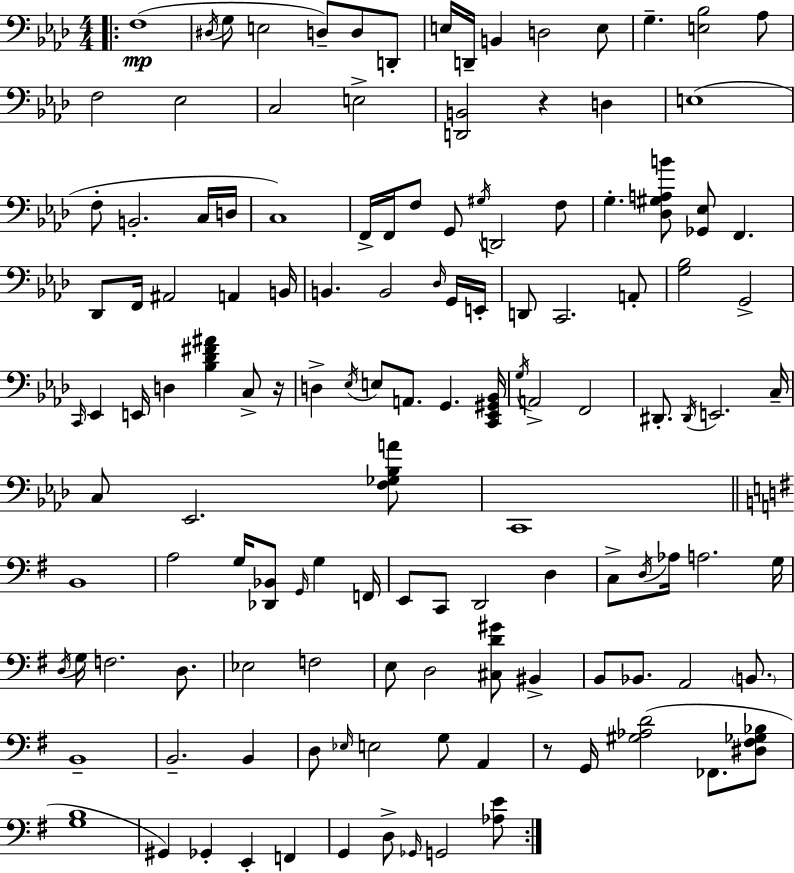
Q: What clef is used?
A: bass